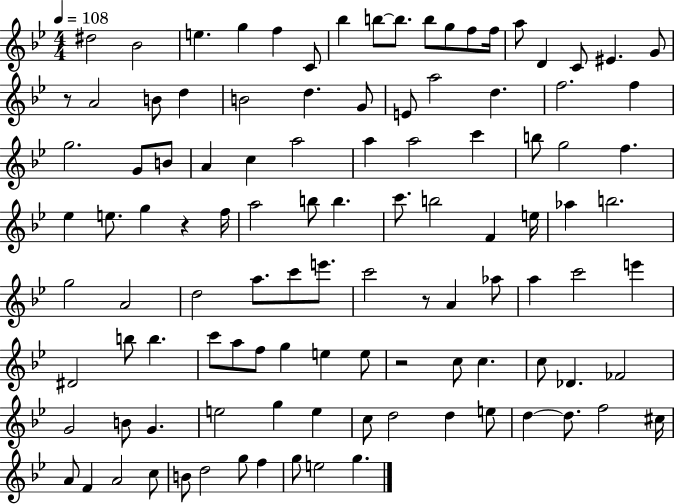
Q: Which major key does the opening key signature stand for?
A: Bb major